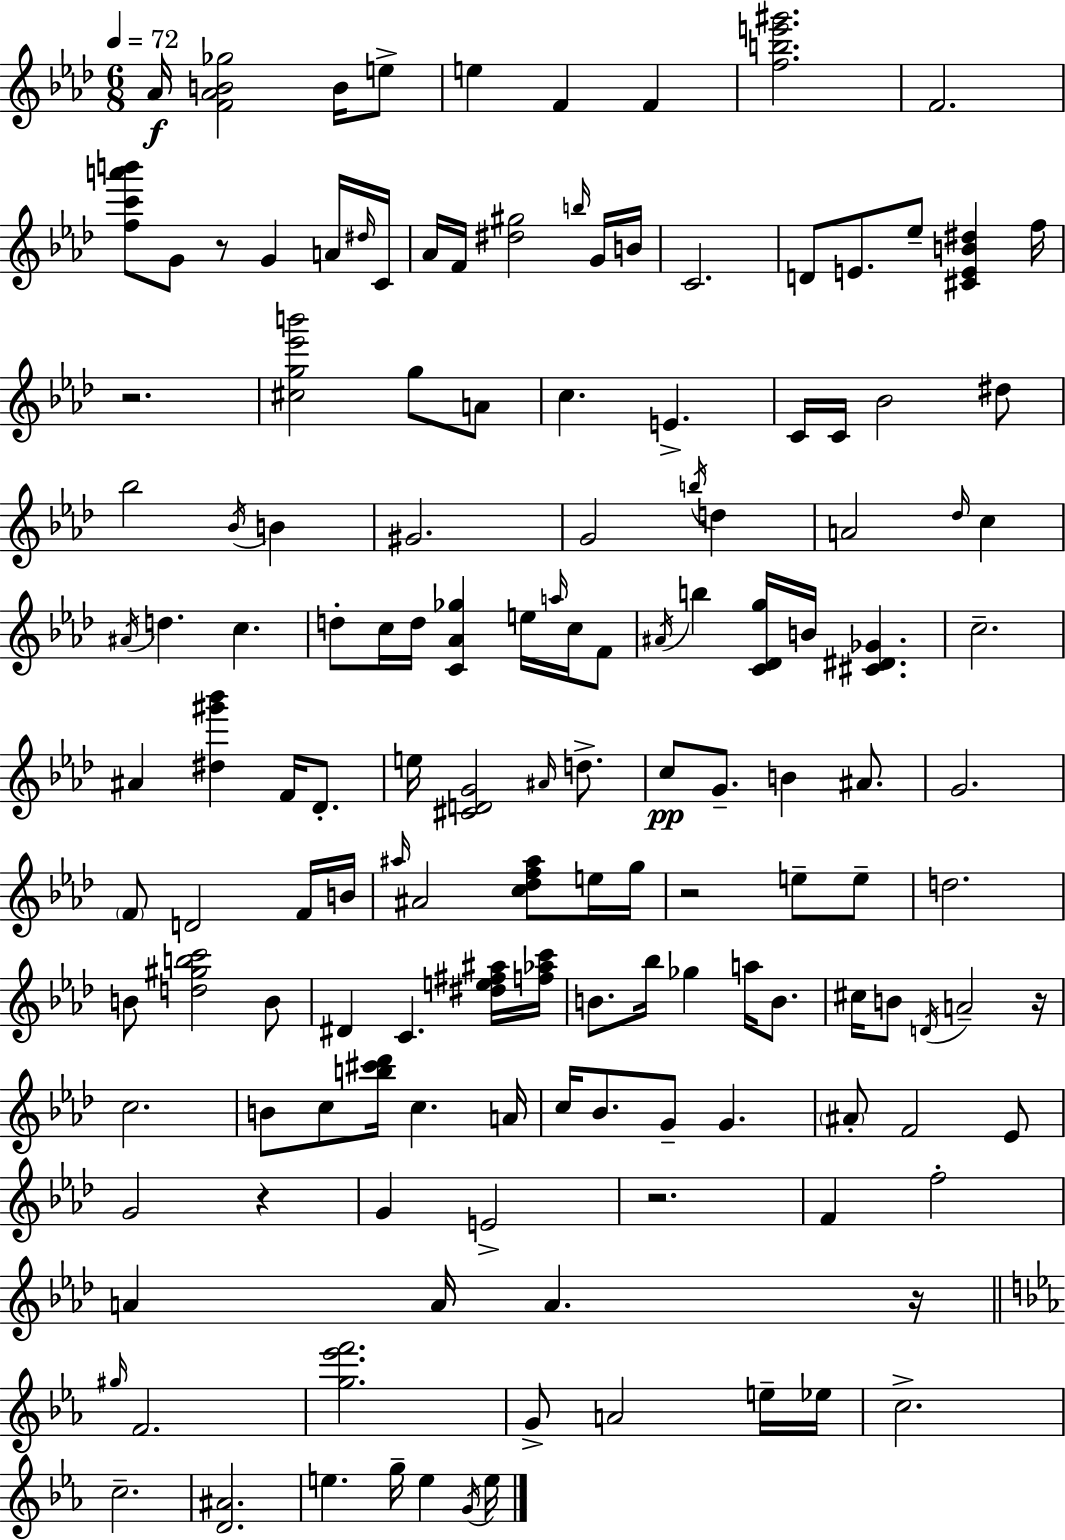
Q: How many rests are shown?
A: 7